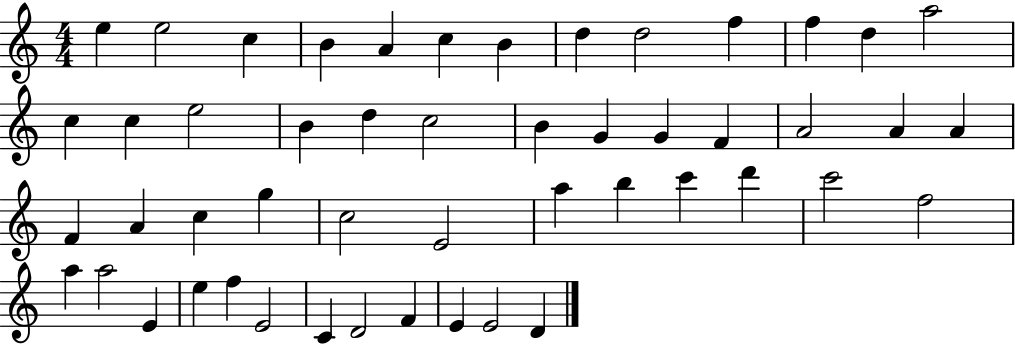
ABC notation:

X:1
T:
M:4/4
L:1/8
K:C
e2 e4 c2 | B2 A2 c2 B2 | d2 d4 f2 | f2 d2 a4 |
c2 c2 e4 | B2 d2 c4 | B2 G2 G2 F2 | A4 A2 A2 |
F2 A2 c2 g2 | c4 E4 | a2 b2 c'2 d'2 | c'4 f4 |
a2 a4 E2 | e2 f2 E4 | C2 D4 F2 | E2 E4 D2 |]